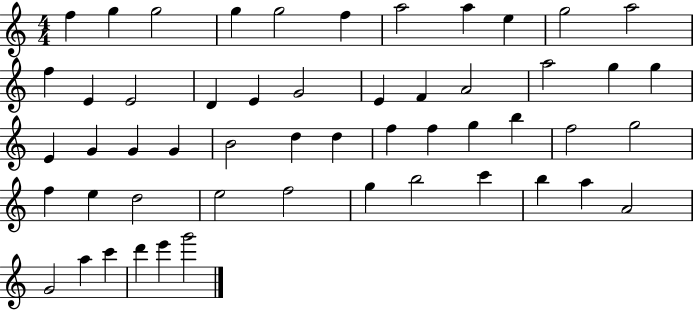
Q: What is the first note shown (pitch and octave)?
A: F5